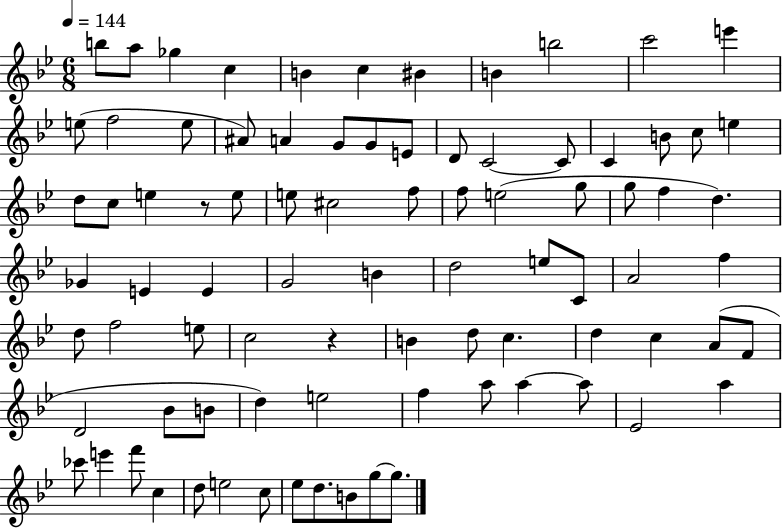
X:1
T:
M:6/8
L:1/8
Q:1/4=144
K:Bb
=b a _g2 c2 | =B2 c2 ^B2 | =B2 =b4 | c'4 =e'2 |
(=e f4 =e | ^A) =A2 G G =E | D C4- C | C2 =B c =e2 |
d c =e2 z =e | =e ^c4 f | f (=e4 g | g f2 d3) |
_G2 =E2 =E2 | G4 =B2 | d4 =e C | A4 f2 |
d f4 =e | c4 z2 | =B2 d c3 | d2 c2 (A F |
D4 B =B | d2) =e4 | f2 a a2- a | E4 a2 |
_c' =e'2 f' =c2 | d =e4 c | e d3/2 =B g- g3/2 |]